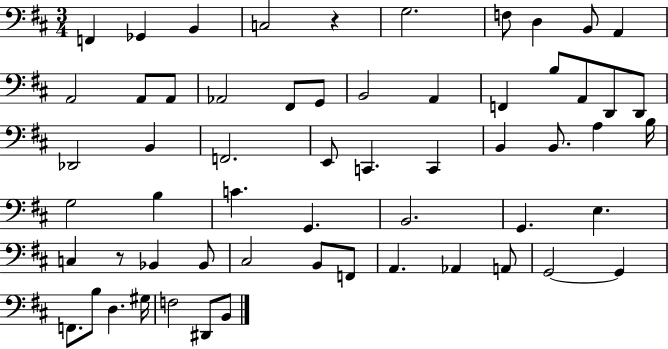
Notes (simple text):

F2/q Gb2/q B2/q C3/h R/q G3/h. F3/e D3/q B2/e A2/q A2/h A2/e A2/e Ab2/h F#2/e G2/e B2/h A2/q F2/q B3/e A2/e D2/e D2/e Db2/h B2/q F2/h. E2/e C2/q. C2/q B2/q B2/e. A3/q B3/s G3/h B3/q C4/q. G2/q. B2/h. G2/q. E3/q. C3/q R/e Bb2/q Bb2/e C#3/h B2/e F2/e A2/q. Ab2/q A2/e G2/h G2/q F2/e. B3/e D3/q. G#3/s F3/h D#2/e B2/e